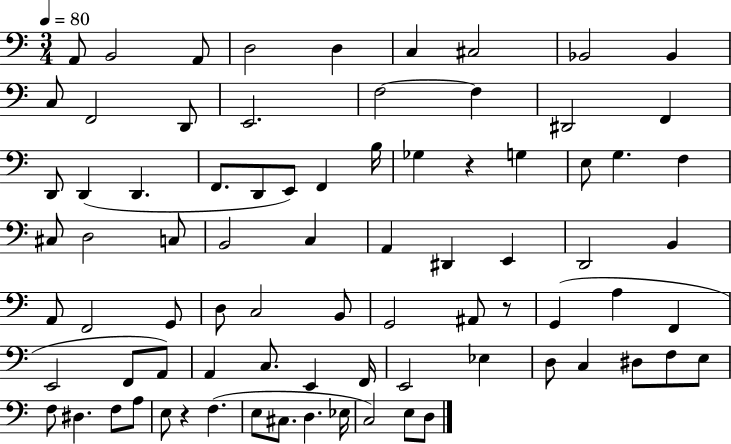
{
  \clef bass
  \numericTimeSignature
  \time 3/4
  \key c \major
  \tempo 4 = 80
  a,8 b,2 a,8 | d2 d4 | c4 cis2 | bes,2 bes,4 | \break c8 f,2 d,8 | e,2. | f2~ f4 | dis,2 f,4 | \break d,8 d,4( d,4. | f,8. d,8 e,8) f,4 b16 | ges4 r4 g4 | e8 g4. f4 | \break cis8 d2 c8 | b,2 c4 | a,4 dis,4 e,4 | d,2 b,4 | \break a,8 f,2 g,8 | d8 c2 b,8 | g,2 ais,8 r8 | g,4( a4 f,4 | \break e,2 f,8 a,8) | a,4 c8. e,4 f,16 | e,2 ees4 | d8 c4 dis8 f8 e8 | \break f8 dis4. f8 a8 | e8 r4 f4.( | e8 cis8. d4. ees16 | c2) e8 d8 | \break \bar "|."
}